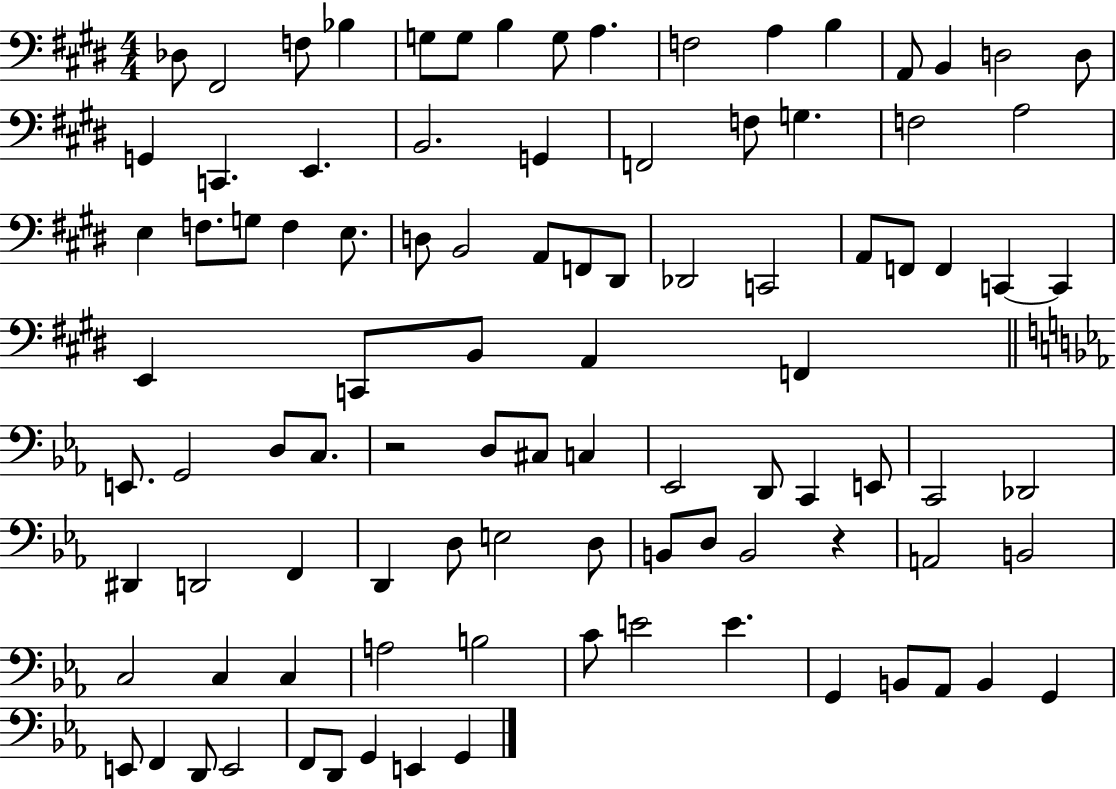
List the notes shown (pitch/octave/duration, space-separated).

Db3/e F#2/h F3/e Bb3/q G3/e G3/e B3/q G3/e A3/q. F3/h A3/q B3/q A2/e B2/q D3/h D3/e G2/q C2/q. E2/q. B2/h. G2/q F2/h F3/e G3/q. F3/h A3/h E3/q F3/e. G3/e F3/q E3/e. D3/e B2/h A2/e F2/e D#2/e Db2/h C2/h A2/e F2/e F2/q C2/q C2/q E2/q C2/e B2/e A2/q F2/q E2/e. G2/h D3/e C3/e. R/h D3/e C#3/e C3/q Eb2/h D2/e C2/q E2/e C2/h Db2/h D#2/q D2/h F2/q D2/q D3/e E3/h D3/e B2/e D3/e B2/h R/q A2/h B2/h C3/h C3/q C3/q A3/h B3/h C4/e E4/h E4/q. G2/q B2/e Ab2/e B2/q G2/q E2/e F2/q D2/e E2/h F2/e D2/e G2/q E2/q G2/q